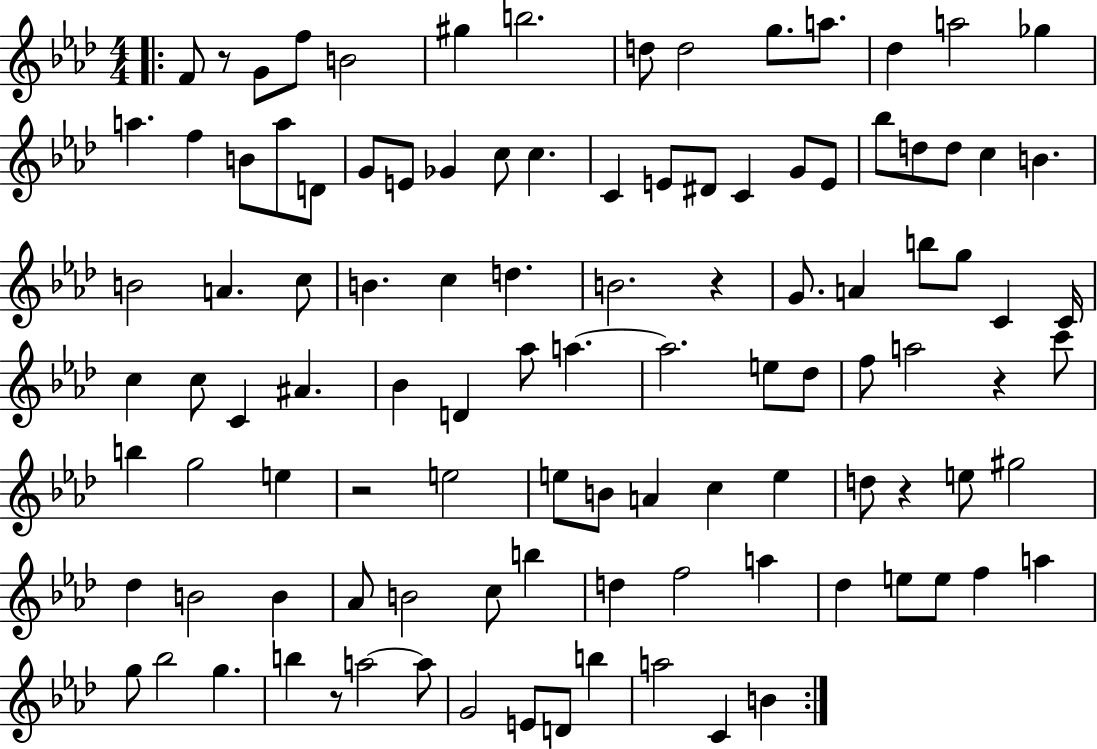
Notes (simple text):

F4/e R/e G4/e F5/e B4/h G#5/q B5/h. D5/e D5/h G5/e. A5/e. Db5/q A5/h Gb5/q A5/q. F5/q B4/e A5/e D4/e G4/e E4/e Gb4/q C5/e C5/q. C4/q E4/e D#4/e C4/q G4/e E4/e Bb5/e D5/e D5/e C5/q B4/q. B4/h A4/q. C5/e B4/q. C5/q D5/q. B4/h. R/q G4/e. A4/q B5/e G5/e C4/q C4/s C5/q C5/e C4/q A#4/q. Bb4/q D4/q Ab5/e A5/q. A5/h. E5/e Db5/e F5/e A5/h R/q C6/e B5/q G5/h E5/q R/h E5/h E5/e B4/e A4/q C5/q E5/q D5/e R/q E5/e G#5/h Db5/q B4/h B4/q Ab4/e B4/h C5/e B5/q D5/q F5/h A5/q Db5/q E5/e E5/e F5/q A5/q G5/e Bb5/h G5/q. B5/q R/e A5/h A5/e G4/h E4/e D4/e B5/q A5/h C4/q B4/q